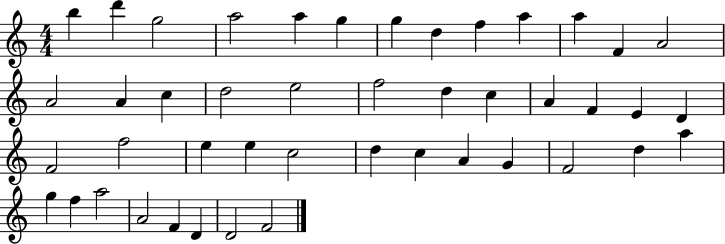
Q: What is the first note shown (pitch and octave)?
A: B5